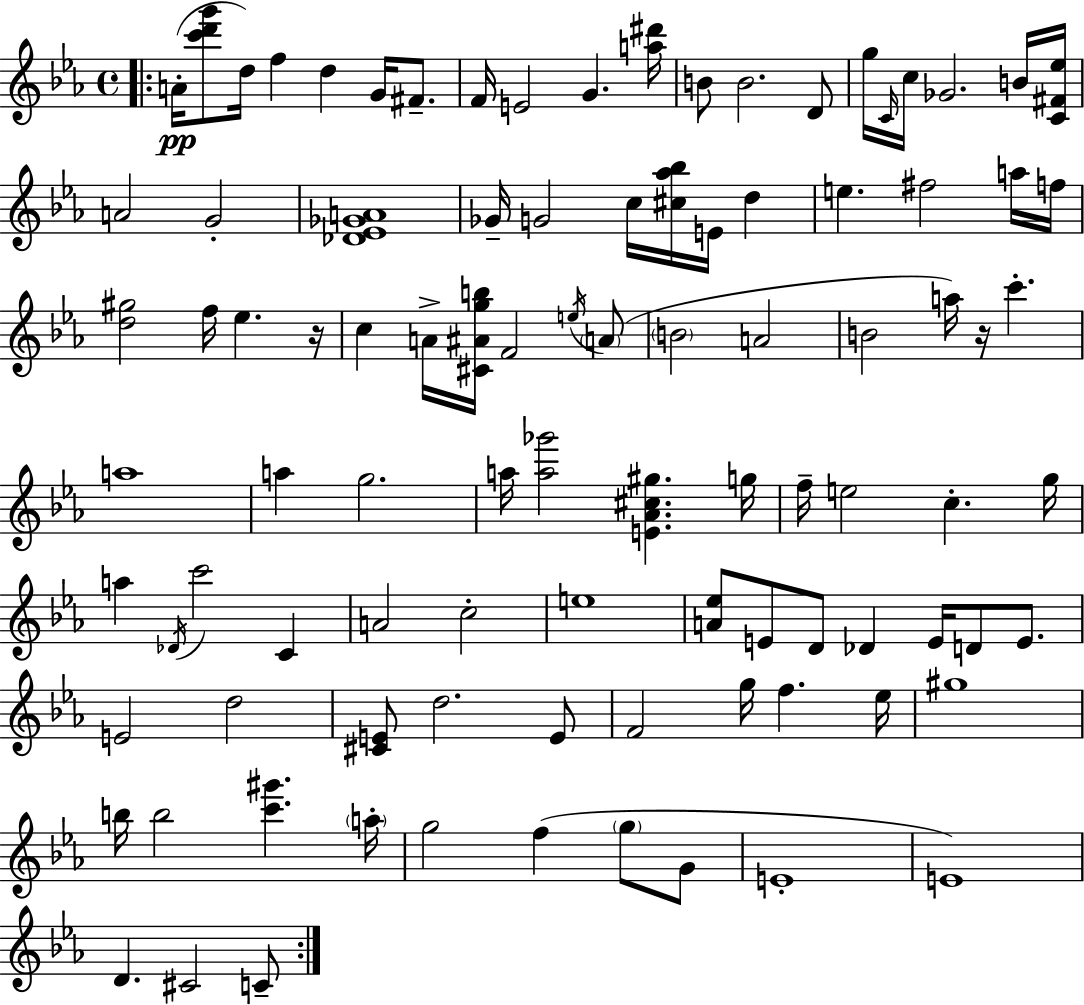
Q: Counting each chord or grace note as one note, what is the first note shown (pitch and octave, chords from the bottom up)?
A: A4